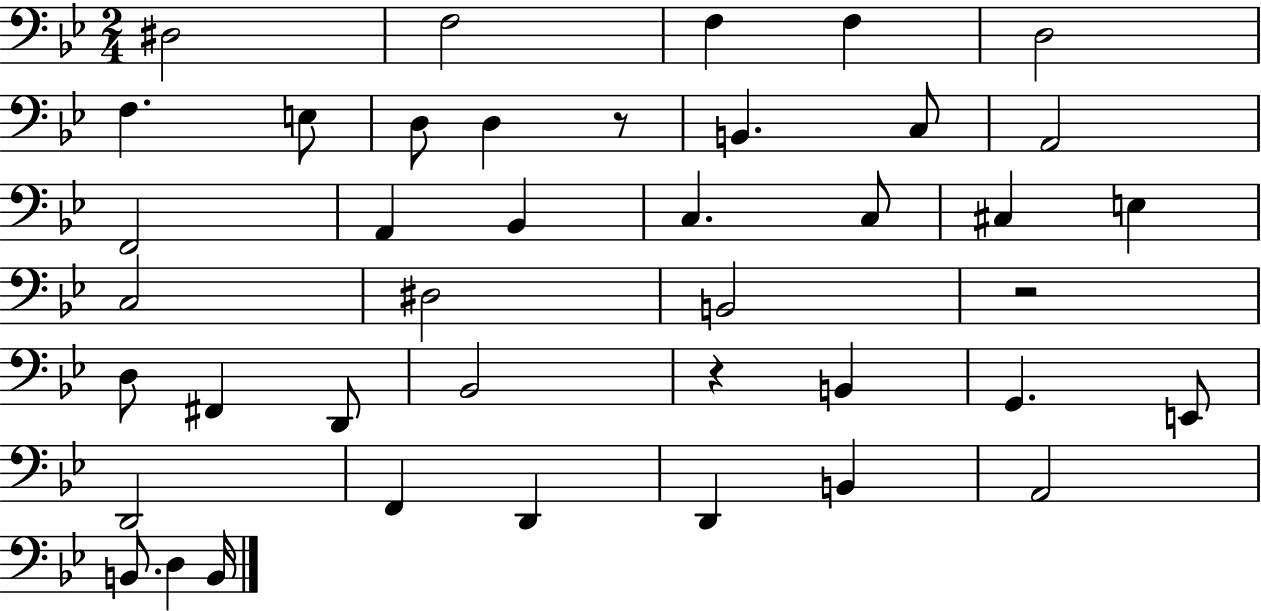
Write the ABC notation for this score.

X:1
T:
M:2/4
L:1/8
K:Bb clef=bass
^D,4 | F,4 | F,2 F,2 | D,4 |
F,3 =E, | D, D,2 z | =B,,3 C, | A,,4 |
F,,4 | A,,2 B,,2 | C,3 C, | ^C,2 =E,2 |
C,4 | ^D,4 | =B,,4 | z4 |
D, ^F,,2 D,, | B,,4 | z2 =B,,2 | G,,3 =E,, |
D,,4 | F,,2 D,,2 | D,,2 =B,,2 | A,,4 |
=B,,3/2 D,2 =B,,/2 |]